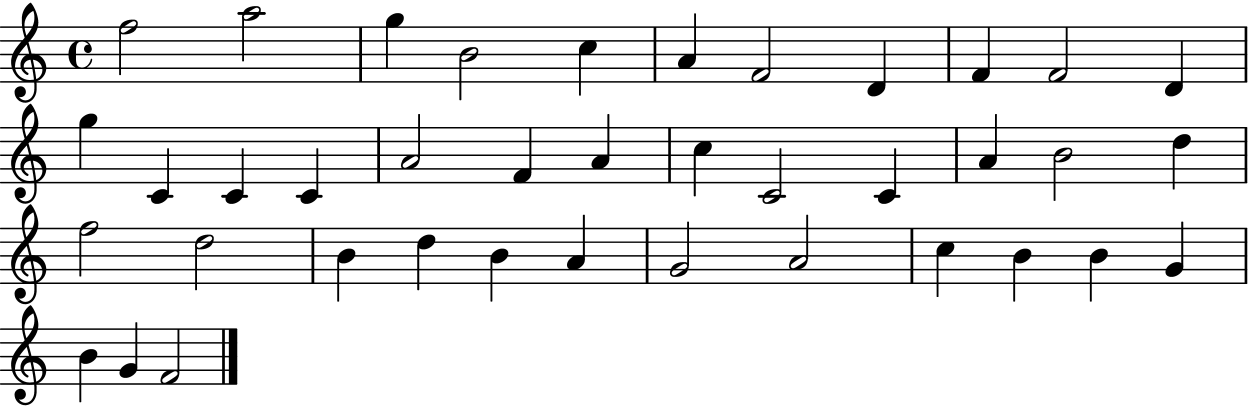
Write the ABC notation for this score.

X:1
T:
M:C
L:1/8
K:C
f4 a4 | g2 B4 c2 | A2 F4 D2 | F2 F4 D2 |
g2 C2 C2 C2 | A4 F2 A2 | c2 C4 C2 | A2 B4 d2 |
f4 d4 | B2 d2 B2 A2 | G4 A4 | c2 B2 B2 G2 |
B2 G2 F4 |]